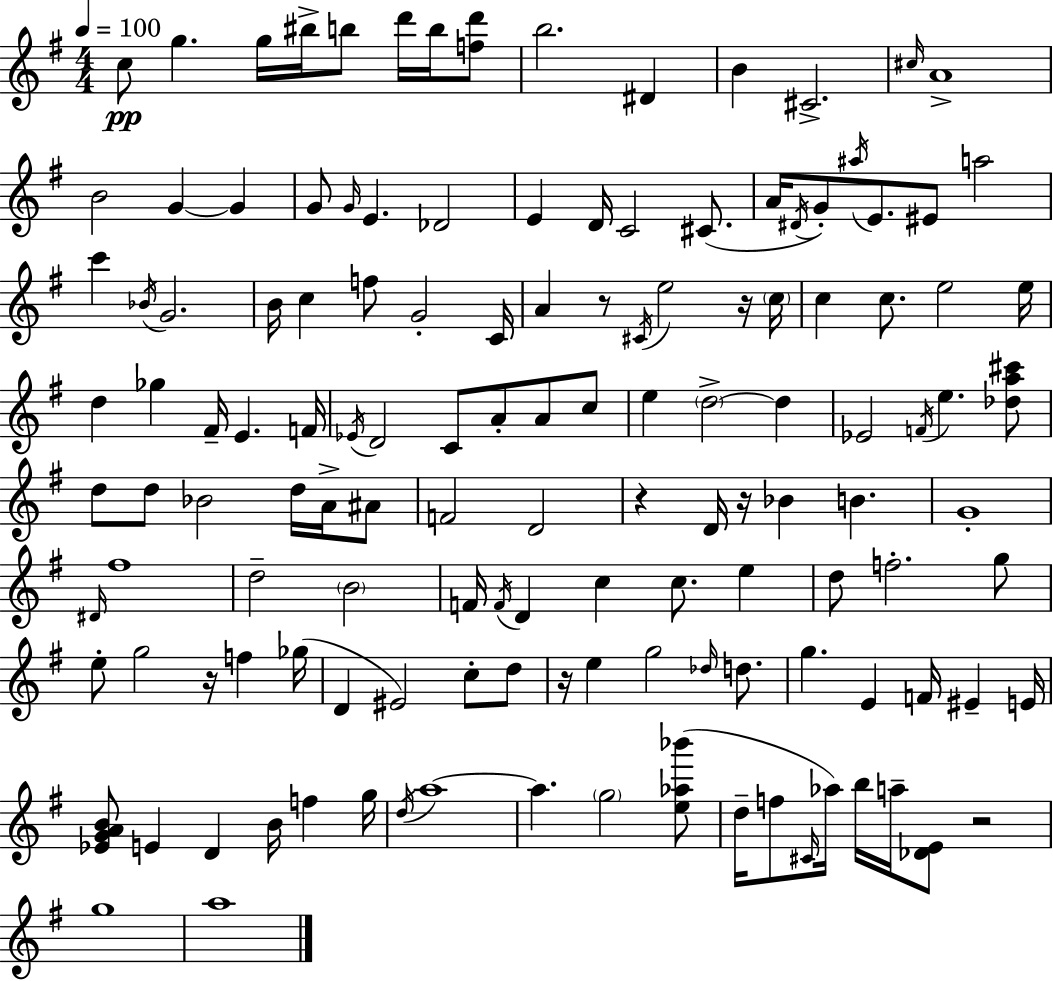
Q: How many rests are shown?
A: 7